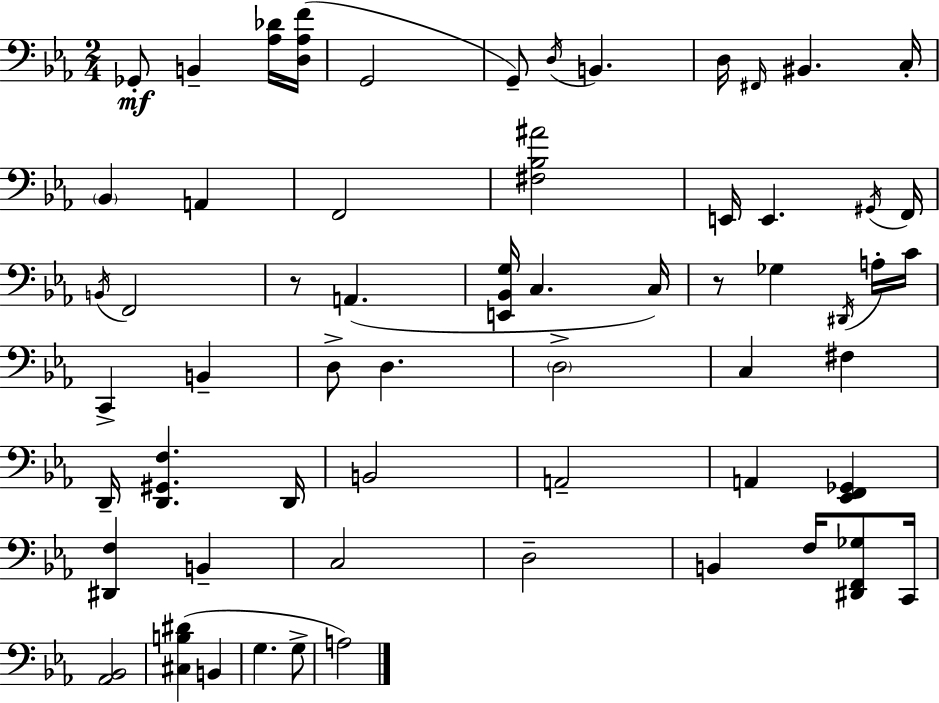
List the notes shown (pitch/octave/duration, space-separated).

Gb2/e B2/q [Ab3,Db4]/s [D3,Ab3,F4]/s G2/h G2/e {D3/s} B2/q. D3/s {F#2/s} B#2/q. C3/s Bb2/q A2/q F2/h [F#3,Bb3,A#4]/h E2/s E2/q. {G#2/s} F2/s {B2/s} F2/h R/e A2/q. [E2,Bb2,G3]/s C3/q. C3/s R/e Gb3/q {D#2/s} A3/s C4/s C2/q B2/q D3/e D3/q. D3/h C3/q F#3/q D2/s [D2,G#2,F3]/q. D2/s B2/h A2/h A2/q [Eb2,F2,Gb2]/q [D#2,F3]/q B2/q C3/h D3/h B2/q F3/s [D#2,F2,Gb3]/e C2/s [Ab2,Bb2]/h [C#3,B3,D#4]/q B2/q G3/q. G3/e A3/h